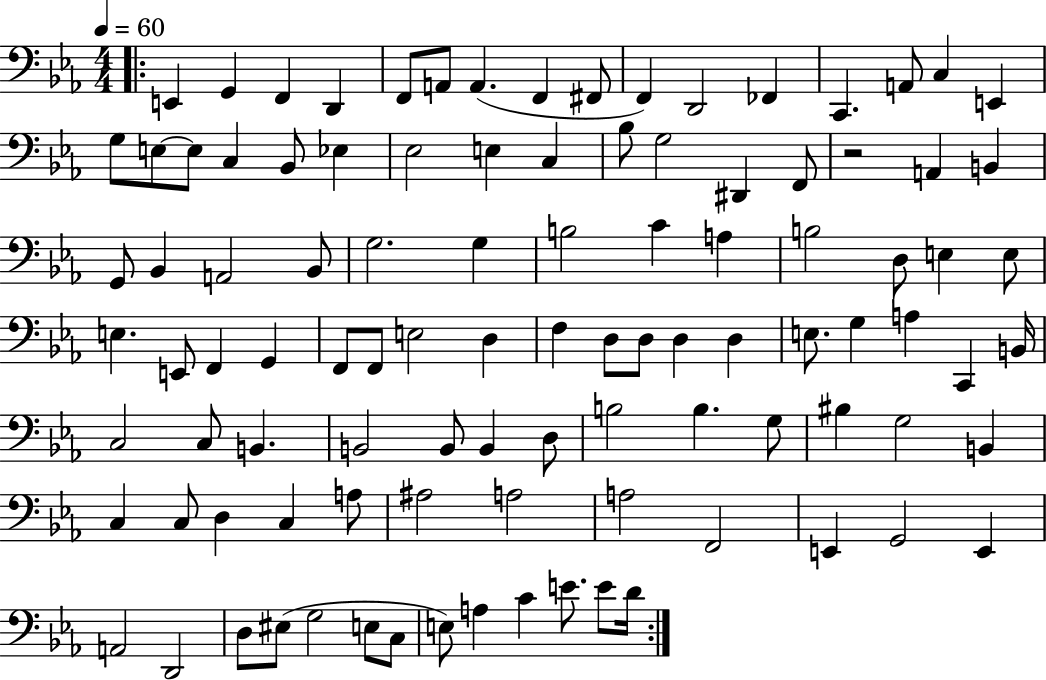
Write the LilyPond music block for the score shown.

{
  \clef bass
  \numericTimeSignature
  \time 4/4
  \key ees \major
  \tempo 4 = 60
  \repeat volta 2 { \bar ".|:" e,4 g,4 f,4 d,4 | f,8 a,8 a,4.( f,4 fis,8 | f,4) d,2 fes,4 | c,4. a,8 c4 e,4 | \break g8 e8~ e8 c4 bes,8 ees4 | ees2 e4 c4 | bes8 g2 dis,4 f,8 | r2 a,4 b,4 | \break g,8 bes,4 a,2 bes,8 | g2. g4 | b2 c'4 a4 | b2 d8 e4 e8 | \break e4. e,8 f,4 g,4 | f,8 f,8 e2 d4 | f4 d8 d8 d4 d4 | e8. g4 a4 c,4 b,16 | \break c2 c8 b,4. | b,2 b,8 b,4 d8 | b2 b4. g8 | bis4 g2 b,4 | \break c4 c8 d4 c4 a8 | ais2 a2 | a2 f,2 | e,4 g,2 e,4 | \break a,2 d,2 | d8 eis8( g2 e8 c8 | e8) a4 c'4 e'8. e'8 d'16 | }
}